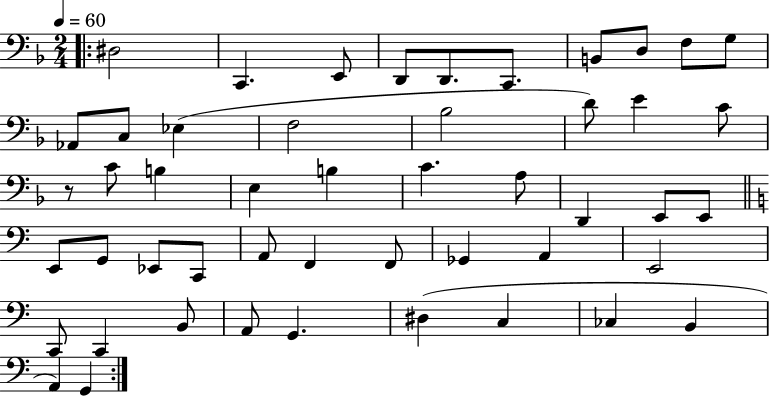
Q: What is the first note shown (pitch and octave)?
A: D#3